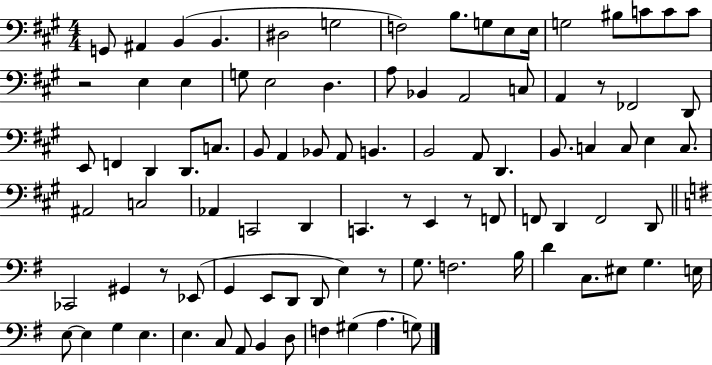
X:1
T:
M:4/4
L:1/8
K:A clef=bass
=G,, ^A,,2 (B,,2 B,,3 | ^D,4 =G,4 | =F,4) B,3/2 =G, E, E,/2 | =G,4 ^B, =C =C =C |
z4 E,2 E,2 | =G, E,4 D,3 | A, _B,,2 A,,4 =C, | A,,2 z _F,,4 D,, |
E,, =F,,2 D,,2 D,,3/2 =C,3/2 | B,, A,,2 _B,, A,, =B,,3 | B,,4 A,, D,,3 | B,,3/2 =C,2 =C, E,2 =C,3/2 |
^A,,4 =C,4 | _A,,2 =C,,4 D,,2 | =C,,3 z E,,2 z =F,, | =F,, D,,2 =F,,4 D,, ||
K:Em clef=bass
_C,,4 ^G,,2 z (_E,, | G,,2 E,, D,, D,, E,2) z | G,3/2 =F,6 B,/2 | D2 C,3/2 ^E, G,3 =E,/2 |
E,- E,2 G,2 E,3 | E,3 C, A,, B,,2 D, | =F,2 (^G,2 A,3 =G,) |]